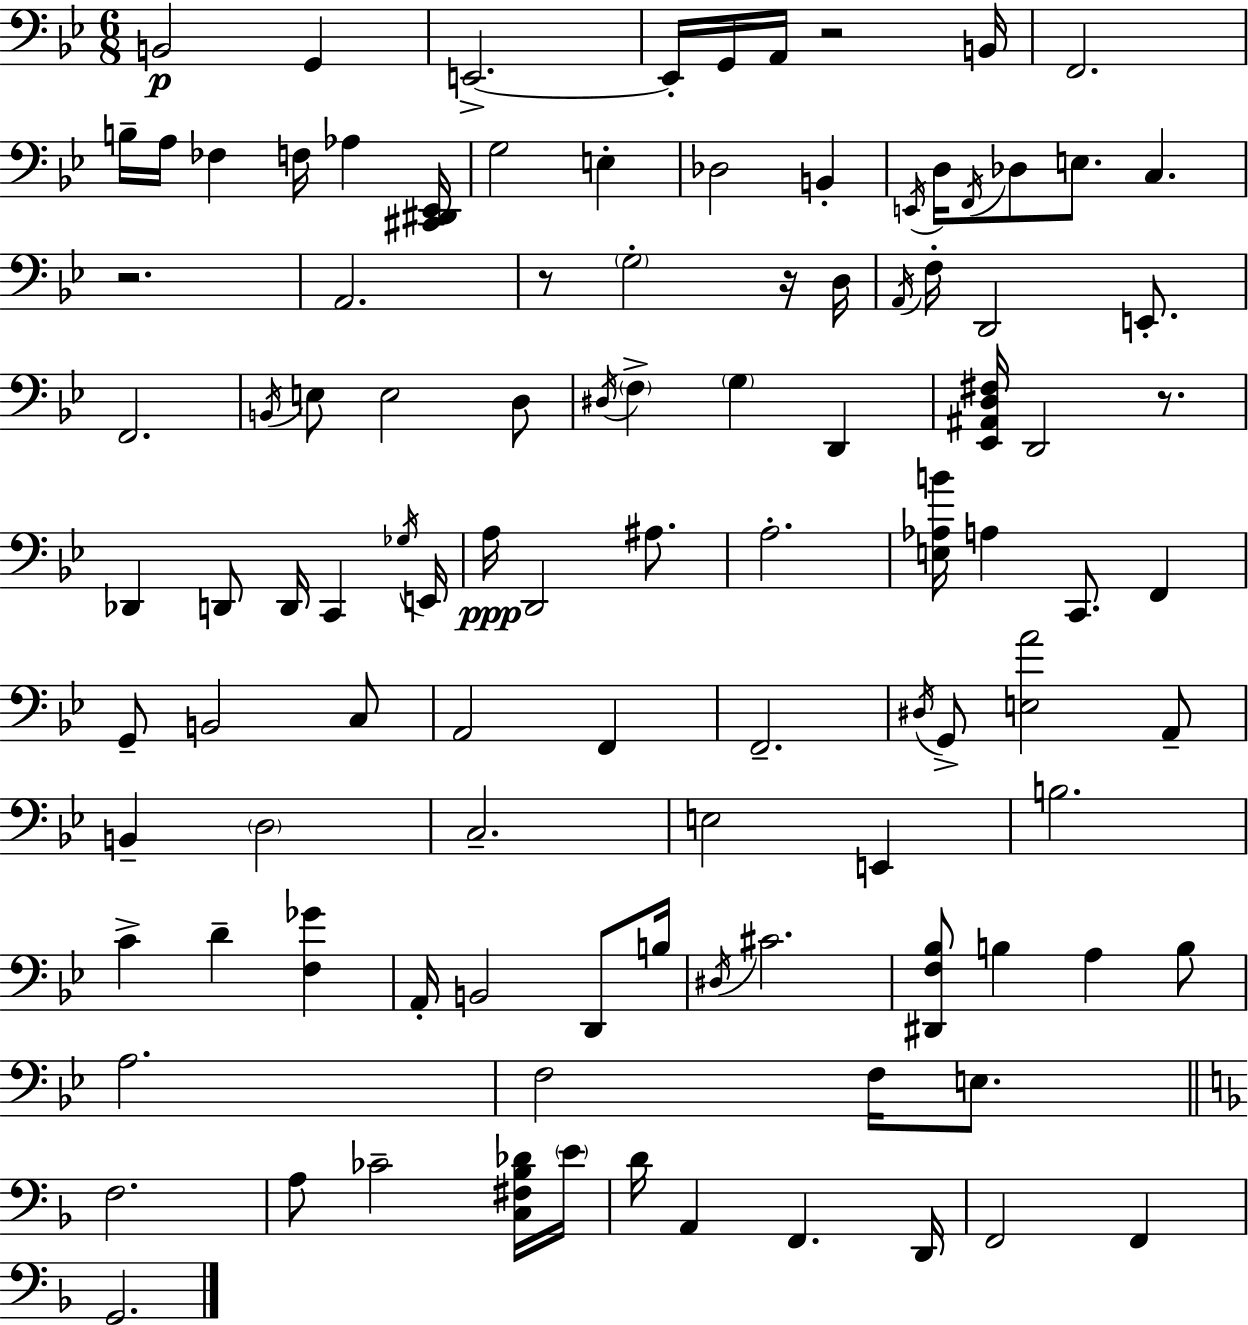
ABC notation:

X:1
T:
M:6/8
L:1/8
K:Bb clef=bass
!p!=B,,4 G,,2 | !accent!=E,,6- | .=E,,/2 G,,/2 A,,/2 z4 =B,,/2 | F,,6 |
!tenuto!=B,/2 A,/2 _F,2 =F,/2 _A,2 [^C,,^D,,E,,]/2 | G,4 .=E,2 | _D,4 .=B,,2 | {/=E,,/2} D,/2 {/F,,/2} _D, =E,3/2 C,3 |
z6 | A,,6 | z .G,4 z/2 D,/2 | {/A,,/2} .F,/2 D,,4 .=E,,3/2 |
F,,6 | {/=B,,/2} =E, =E,4 D, | {/^D,/2} !accent!F,2 G,2 =D,,2 | [E,,^A,,D,^F,]/2 D,,4 z3/2 |
_D,,2 =D,, =D,,/2 C,,2 {/_G,/2} =E,,/2 | !ppp!A,/2 D,,4 ^A,3/2 | .A,6 | [=E,_A,=B]/2 =A,2 C,,3/2 F,,2 |
!tenuto!G,, =B,,4 C, | A,,4 F,,2 | !tenuto!F,,6 | {/^D,/2} !accent!G,, [=E,A]4 !tenuto!A,, |
!tenuto!=B,,2 D,4 | !tenuto!C,6 | =E,4 =E,,2 | =B,6 |
!accent!C2 !tenuto!D2 [F,_G]2 | .A,,/2 =B,,4 D,, =B,/2 | {/^D,/2} ^C6 | [^D,,F,B,] =B,2 A,2 =B, |
A,6 | F,4 F,/2 =E,3/2 ||
K:F clef=bass
F,6 | A, !tenuto!_C4 [=C,^F,B,_D]/2 E/2 | D/2 A,,2 F,,3 D,,/2 | F,,4 F,,2 |
G,,6 |]